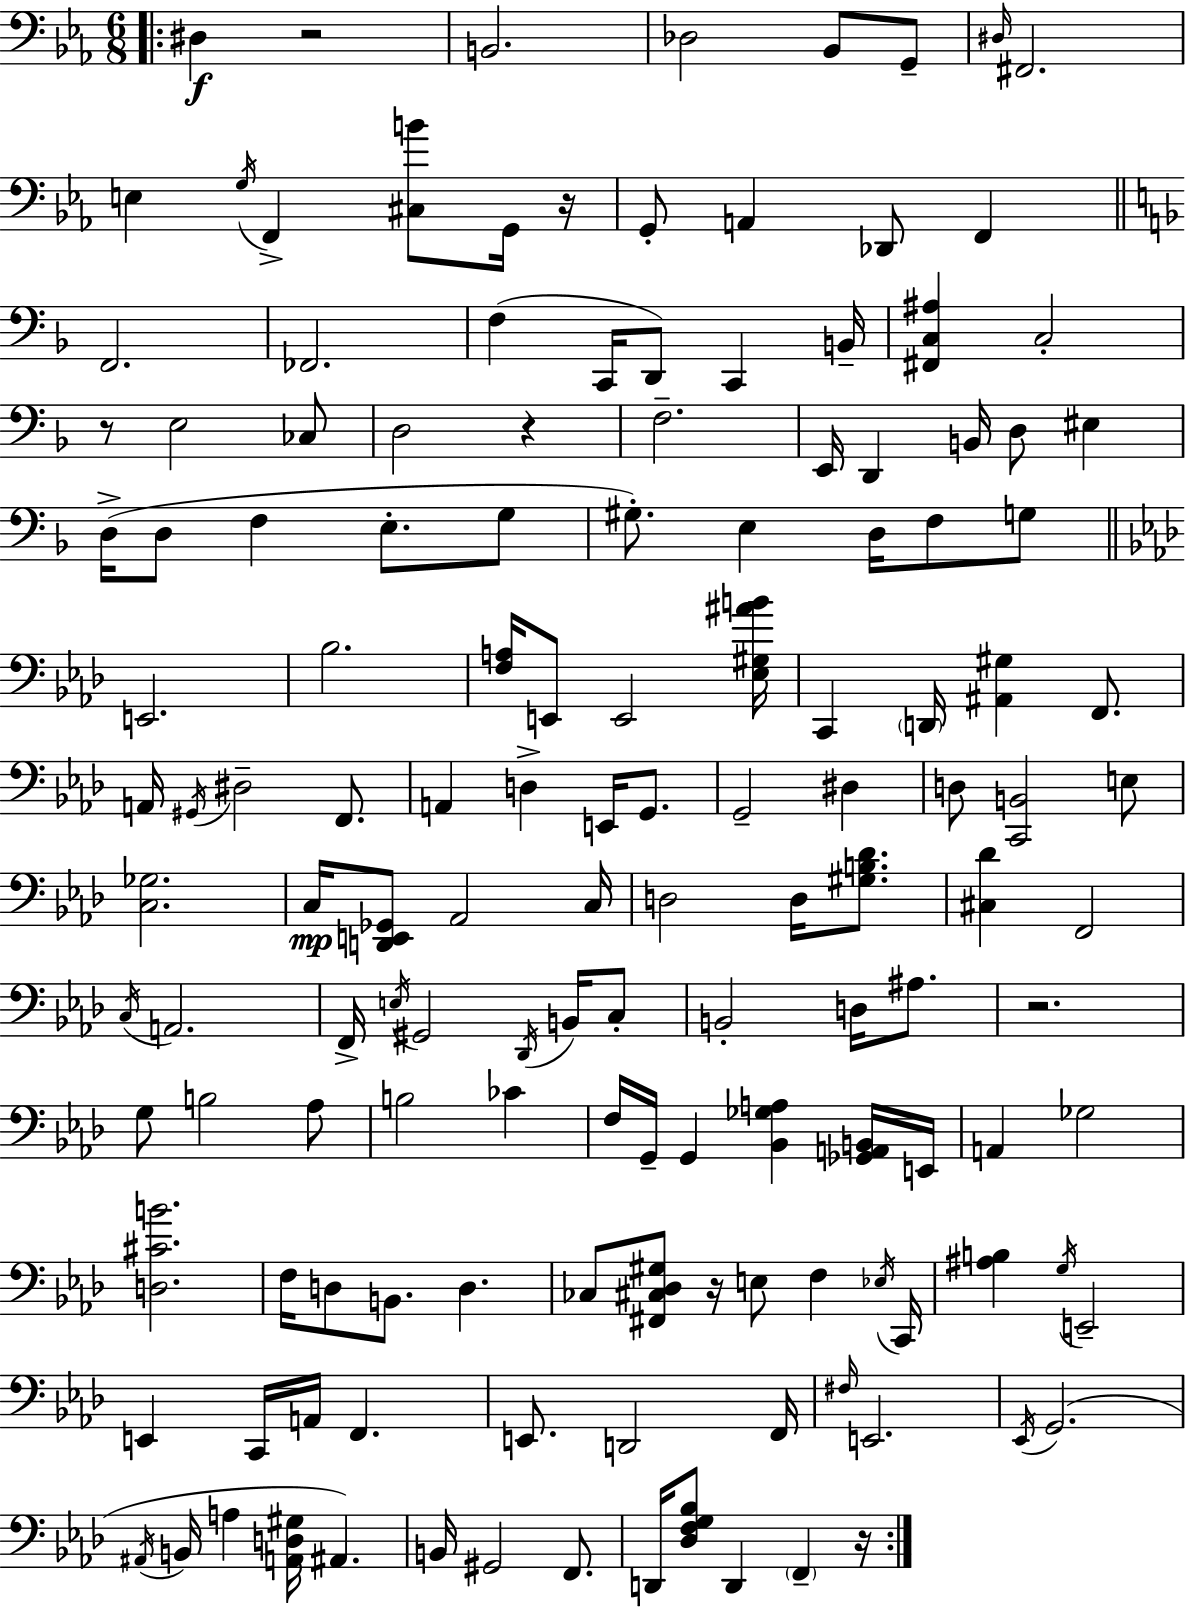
X:1
T:
M:6/8
L:1/8
K:Eb clef=bass
|: !f!^D,2 z4 | =B,,6 | _D,4 B,, !tenuto!G,, | {^D,/2} ^F,,6 |
=E,2 {/G,/2} !accent!F,,2 [^C,=B] G,,/2 z/2 | .G,, =A,,2 _D,, F,,2 ||
K:F clef=bass
F,,6 | _F,,6 | (F,2 C,,/2 D,,) C,,2 !tenuto!=B,,/2 | [^F,,C,^A,]2 .C,4 |
z E,4 _C, | D,4 z2 | !tenuto!F,6 | E,,/2 D,,2 =B,,/2 D, ^E,2 |
(!accent!D,/2 D, F,2 .E,3/2 G, | .^G,3/2) E,2 D,/2 F, =G, ||
K:Ab clef=bass
=E,,6 | B,6 | [F,=A,]/2 =E,, =E,,4 [_E,^G,^A=B]/2 | C,,2 =D,,/2 [^A,,^G,]2 F,,3/2 |
=A,,/2 {/^G,,/2} !tenuto!^D,4 F,,3/2 | =A,,2 !accent!=D,2 =E,,/2 G,,3/2 | !tenuto!G,,4 ^D,2 | =D, [C,,=B,,]4 =E, |
[C,_G,]6 | !mp!C,/2 [=D,,=E,,_G,,] A,,4 C,/2 | =D,4 =D,/2 [^G,=B,_D]3/2 | [^C,D]2 F,,4 |
{/C,/2} =A,,6 | !accent!F,,/2 {/=E,/2} ^G,,4 {/D,,/2} =B,,/2 .C, | .=B,,4 =D,/2 ^A,3/2 | z6 |
G, =B,4 A, | =B,4 _C2 | F,/2 !tenuto!G,,/2 G,,2 [B,,_G,=A,]2 [_G,,=A,,=B,,]/2 =E,,/2 | =A,,2 _G,4 |
[=D,^C=B]6 | F,/2 =D, =B,,3/2 =D,3 | _C, [^F,,^C,D,^G,] z/2 =E, =F,2 {/_E,/2} =C,,/2 | [^A,=B,]2 {/G,/2} !tenuto!=E,,4 |
=E,,2 C,,/2 =A,,/2 F,,3 | =E,,3/2 =D,,4 F,,/2 | {^F,/2} =E,,6 | {/E,,/2} (G,,6 |
{/^A,,/2} =B,,/2 =A,2 [=A,,=D,^G,]/2 ^A,,3) | =B,,/2 ^G,,4 F,,3/2 | =D,,/2 [_D,F,G,B,] =D,,2 !tenuto!F,,2 z/2 :|